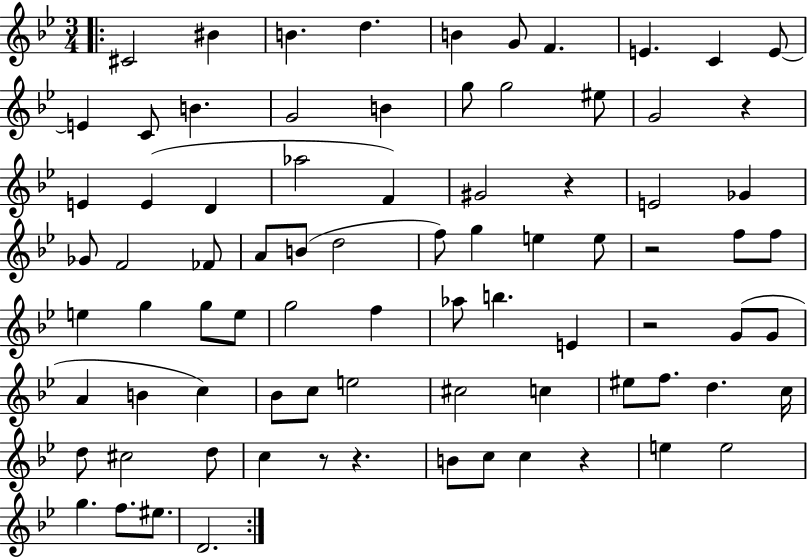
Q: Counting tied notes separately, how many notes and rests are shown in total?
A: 82